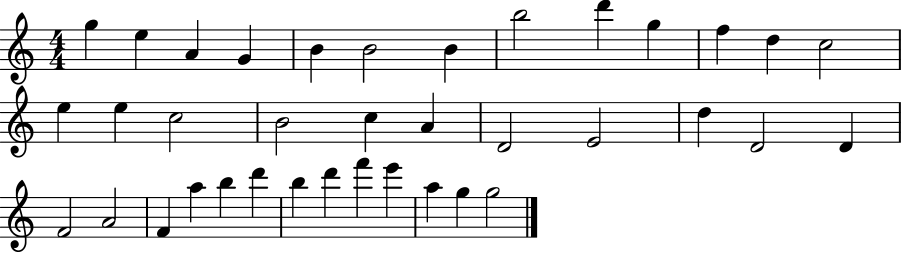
G5/q E5/q A4/q G4/q B4/q B4/h B4/q B5/h D6/q G5/q F5/q D5/q C5/h E5/q E5/q C5/h B4/h C5/q A4/q D4/h E4/h D5/q D4/h D4/q F4/h A4/h F4/q A5/q B5/q D6/q B5/q D6/q F6/q E6/q A5/q G5/q G5/h